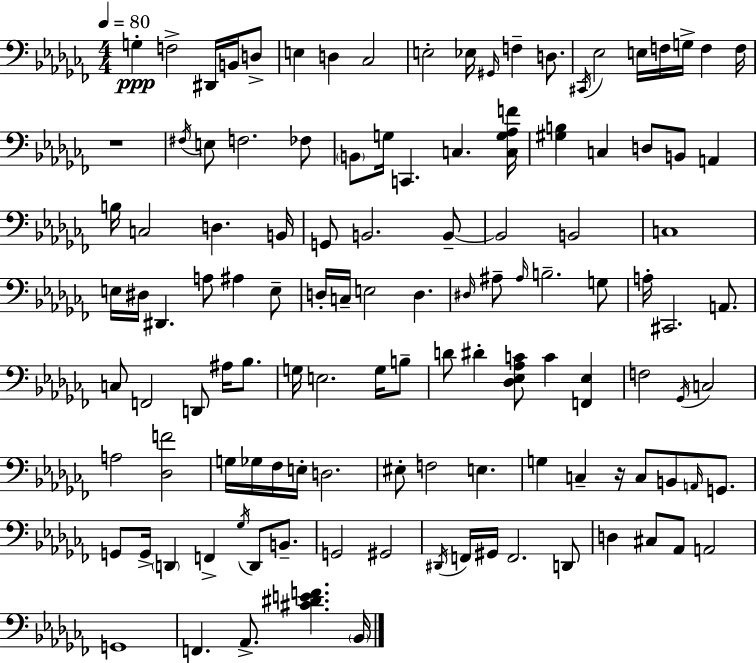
G3/q F3/h D#2/s B2/s D3/e E3/q D3/q Cb3/h E3/h Eb3/s {G#2/s} F3/q D3/e. {C#2/s} Eb3/h E3/s F3/s G3/s F3/q F3/s R/w {F#3/s} E3/e F3/h. Fb3/e B2/e G3/s C2/q. C3/q. [C3,G3,Ab3,F4]/s [G#3,B3]/q C3/q D3/e B2/e A2/q B3/s C3/h D3/q. B2/s G2/e B2/h. B2/e B2/h B2/h C3/w E3/s D#3/s D#2/q. A3/e A#3/q E3/e D3/s C3/s E3/h D3/q. {D#3/s} A#3/e {A#3/s} B3/h. G3/e A3/s C#2/h. A2/e. C3/e F2/h D2/e A#3/s Bb3/e. G3/s E3/h. G3/s B3/e D4/e D#4/q [Db3,Eb3,Ab3,C4]/e C4/q [F2,Eb3]/q F3/h {Gb2/s} C3/h A3/h [Db3,F4]/h G3/s Gb3/s Fb3/s E3/s D3/h. E#3/e F3/h E3/q. G3/q C3/q R/s C3/e B2/e {A2/s} G2/e. G2/e G2/s D2/q F2/q {Gb3/s} D2/e B2/e. G2/h G#2/h {D#2/s} F2/s G#2/s F2/h. D2/e D3/q C#3/e Ab2/e A2/h G2/w F2/q. Ab2/e. [C#4,D#4,E4,F4]/q. Bb2/s